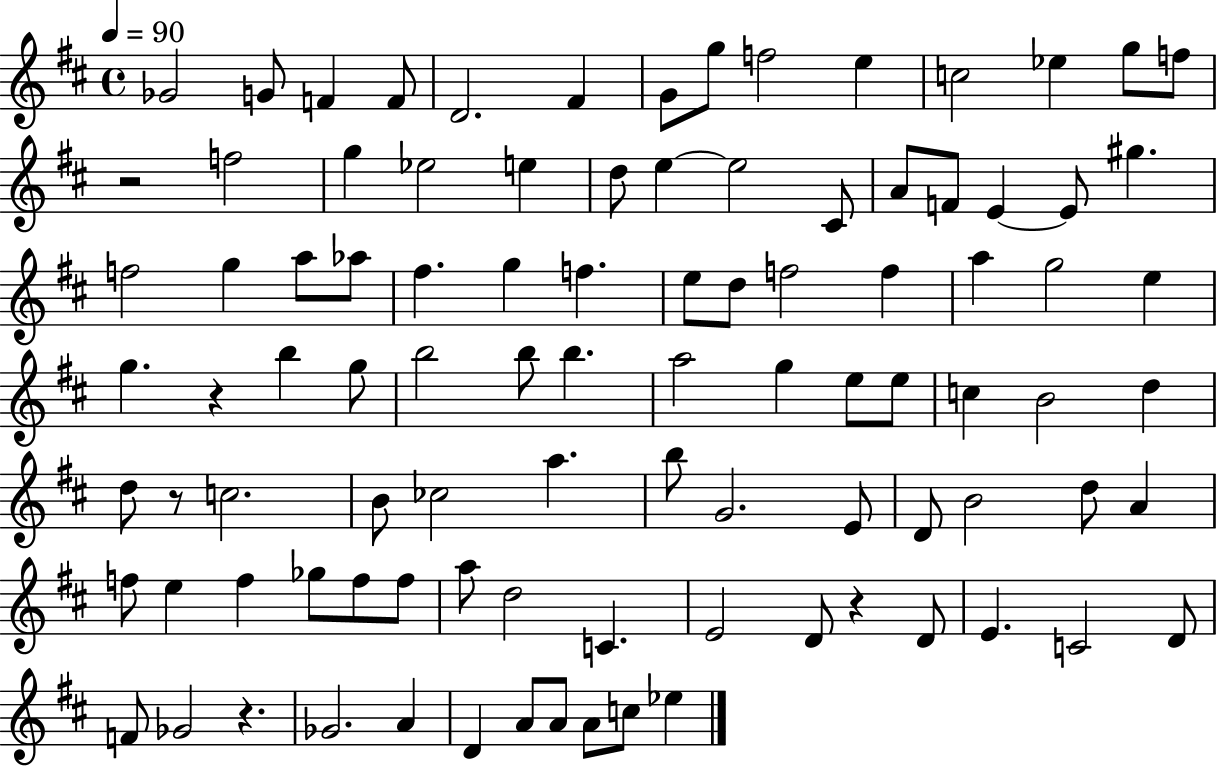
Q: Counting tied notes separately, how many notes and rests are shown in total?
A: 96